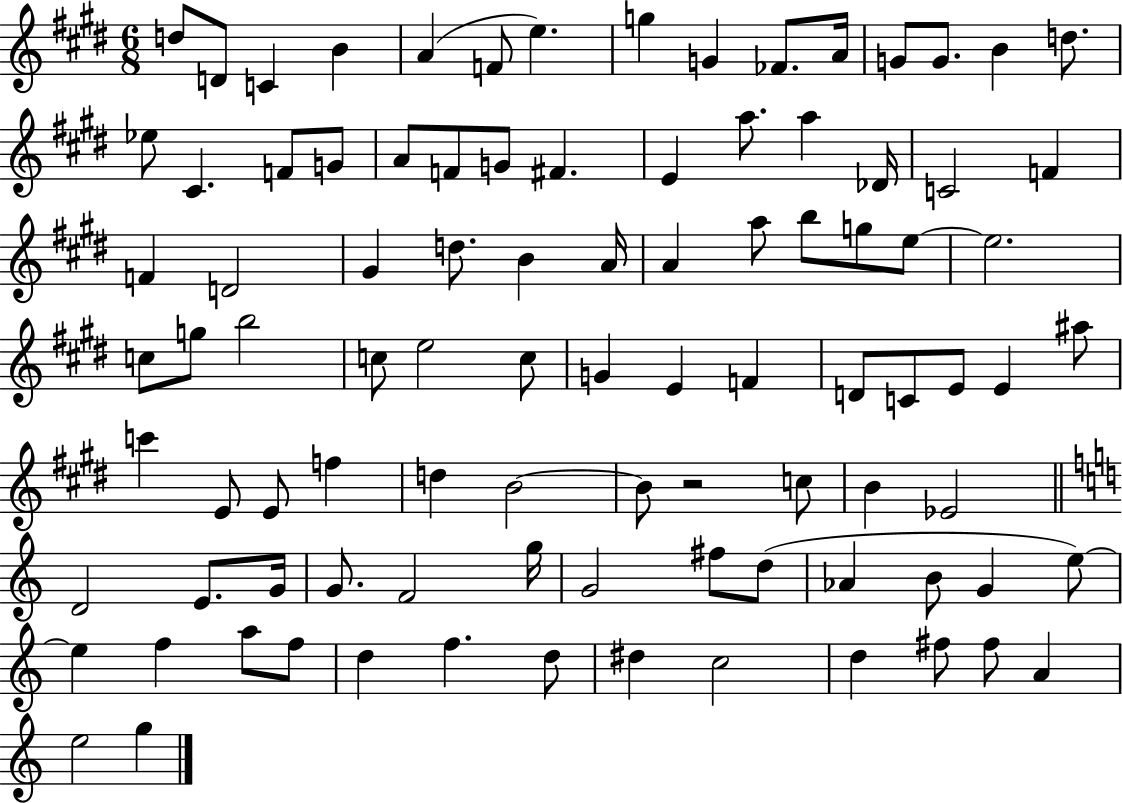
D5/e D4/e C4/q B4/q A4/q F4/e E5/q. G5/q G4/q Fb4/e. A4/s G4/e G4/e. B4/q D5/e. Eb5/e C#4/q. F4/e G4/e A4/e F4/e G4/e F#4/q. E4/q A5/e. A5/q Db4/s C4/h F4/q F4/q D4/h G#4/q D5/e. B4/q A4/s A4/q A5/e B5/e G5/e E5/e E5/h. C5/e G5/e B5/h C5/e E5/h C5/e G4/q E4/q F4/q D4/e C4/e E4/e E4/q A#5/e C6/q E4/e E4/e F5/q D5/q B4/h B4/e R/h C5/e B4/q Eb4/h D4/h E4/e. G4/s G4/e. F4/h G5/s G4/h F#5/e D5/e Ab4/q B4/e G4/q E5/e E5/q F5/q A5/e F5/e D5/q F5/q. D5/e D#5/q C5/h D5/q F#5/e F#5/e A4/q E5/h G5/q